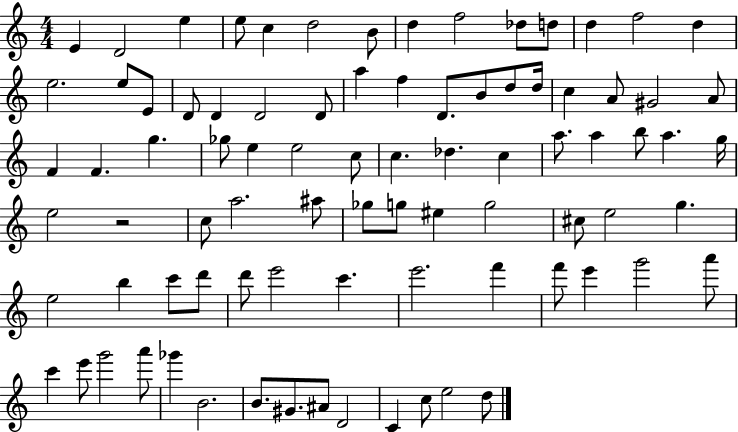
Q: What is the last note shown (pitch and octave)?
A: D5